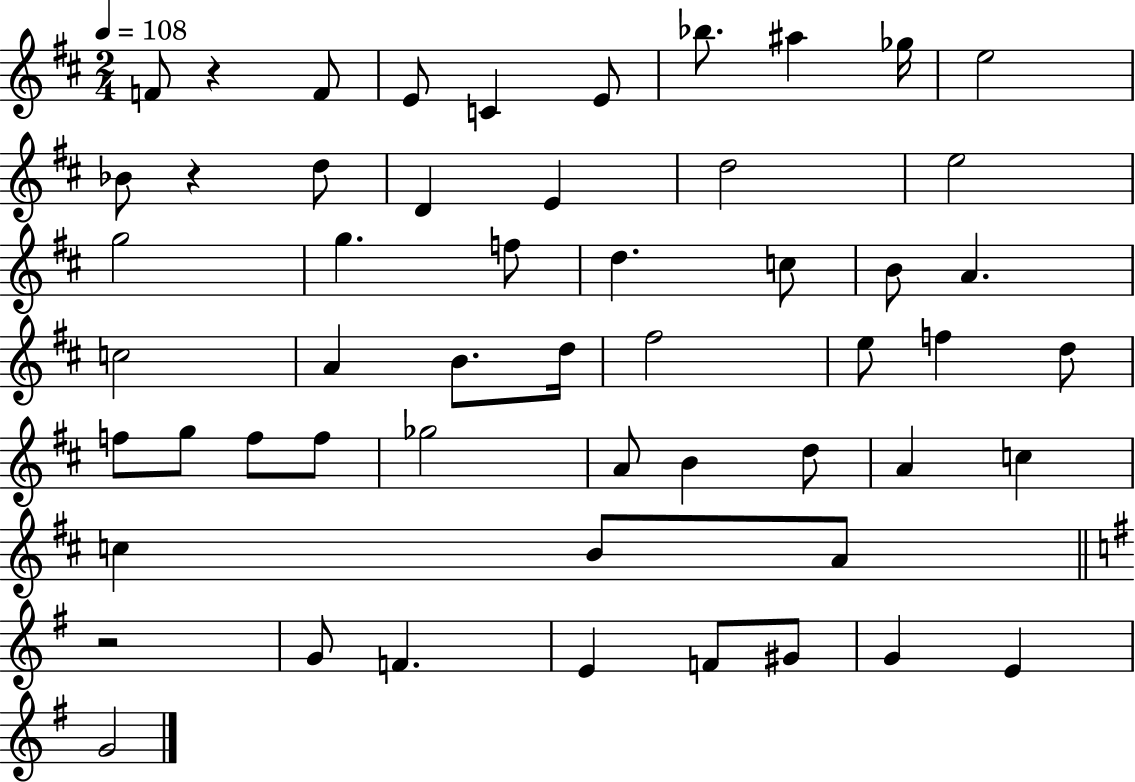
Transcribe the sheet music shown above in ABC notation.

X:1
T:
M:2/4
L:1/8
Q:1/4=108
K:D
=F z2 =F | E =C2 E | _b3/2 ^a2 _g/2 | e4 |
_B z2 d | D2 E2 | d4 | e4 |
g4 | g3 =f | d3 =c | B A3 |
=c4 | A2 B3/2 d/2 | f4 | e =f2 d |
=f g =f =f | _g4 | A B2 d | A2 =c2 |
=c2 B A ||
K:G
z4 | G =F3 | E2 =F ^G | G2 E2 |
G4 |]